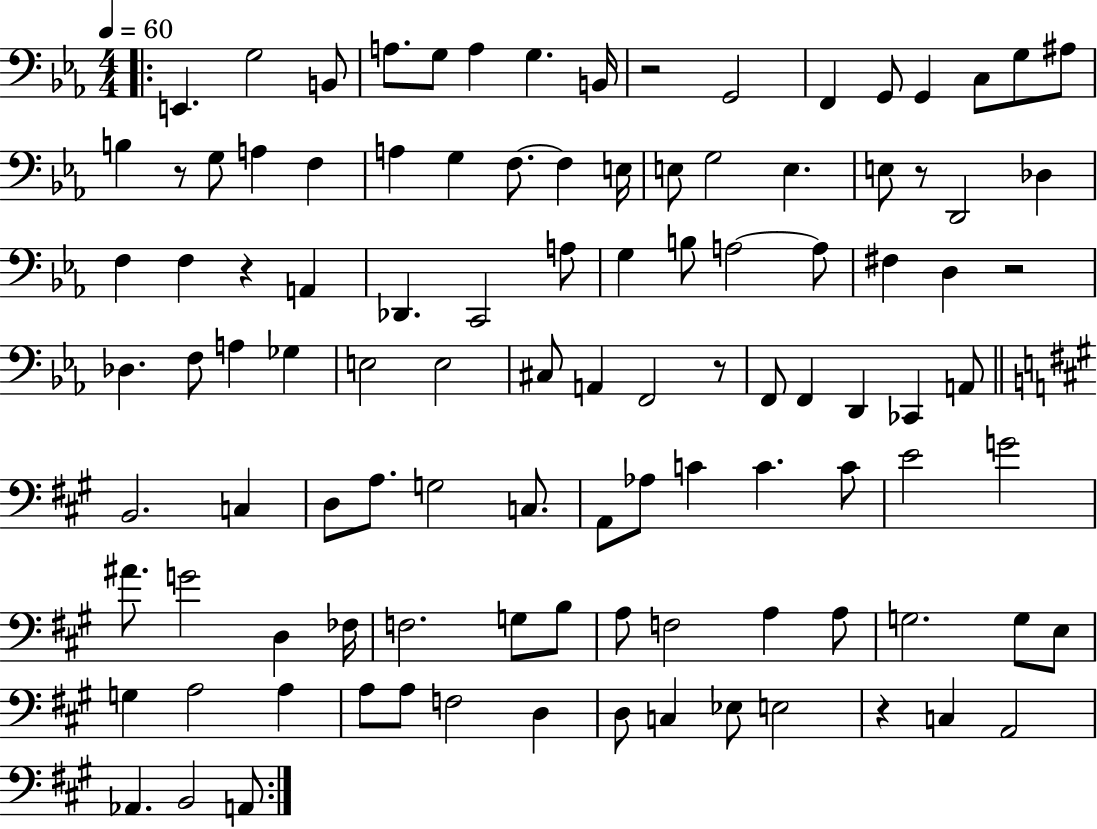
E2/q. G3/h B2/e A3/e. G3/e A3/q G3/q. B2/s R/h G2/h F2/q G2/e G2/q C3/e G3/e A#3/e B3/q R/e G3/e A3/q F3/q A3/q G3/q F3/e. F3/q E3/s E3/e G3/h E3/q. E3/e R/e D2/h Db3/q F3/q F3/q R/q A2/q Db2/q. C2/h A3/e G3/q B3/e A3/h A3/e F#3/q D3/q R/h Db3/q. F3/e A3/q Gb3/q E3/h E3/h C#3/e A2/q F2/h R/e F2/e F2/q D2/q Cb2/q A2/e B2/h. C3/q D3/e A3/e. G3/h C3/e. A2/e Ab3/e C4/q C4/q. C4/e E4/h G4/h A#4/e. G4/h D3/q Fb3/s F3/h. G3/e B3/e A3/e F3/h A3/q A3/e G3/h. G3/e E3/e G3/q A3/h A3/q A3/e A3/e F3/h D3/q D3/e C3/q Eb3/e E3/h R/q C3/q A2/h Ab2/q. B2/h A2/e